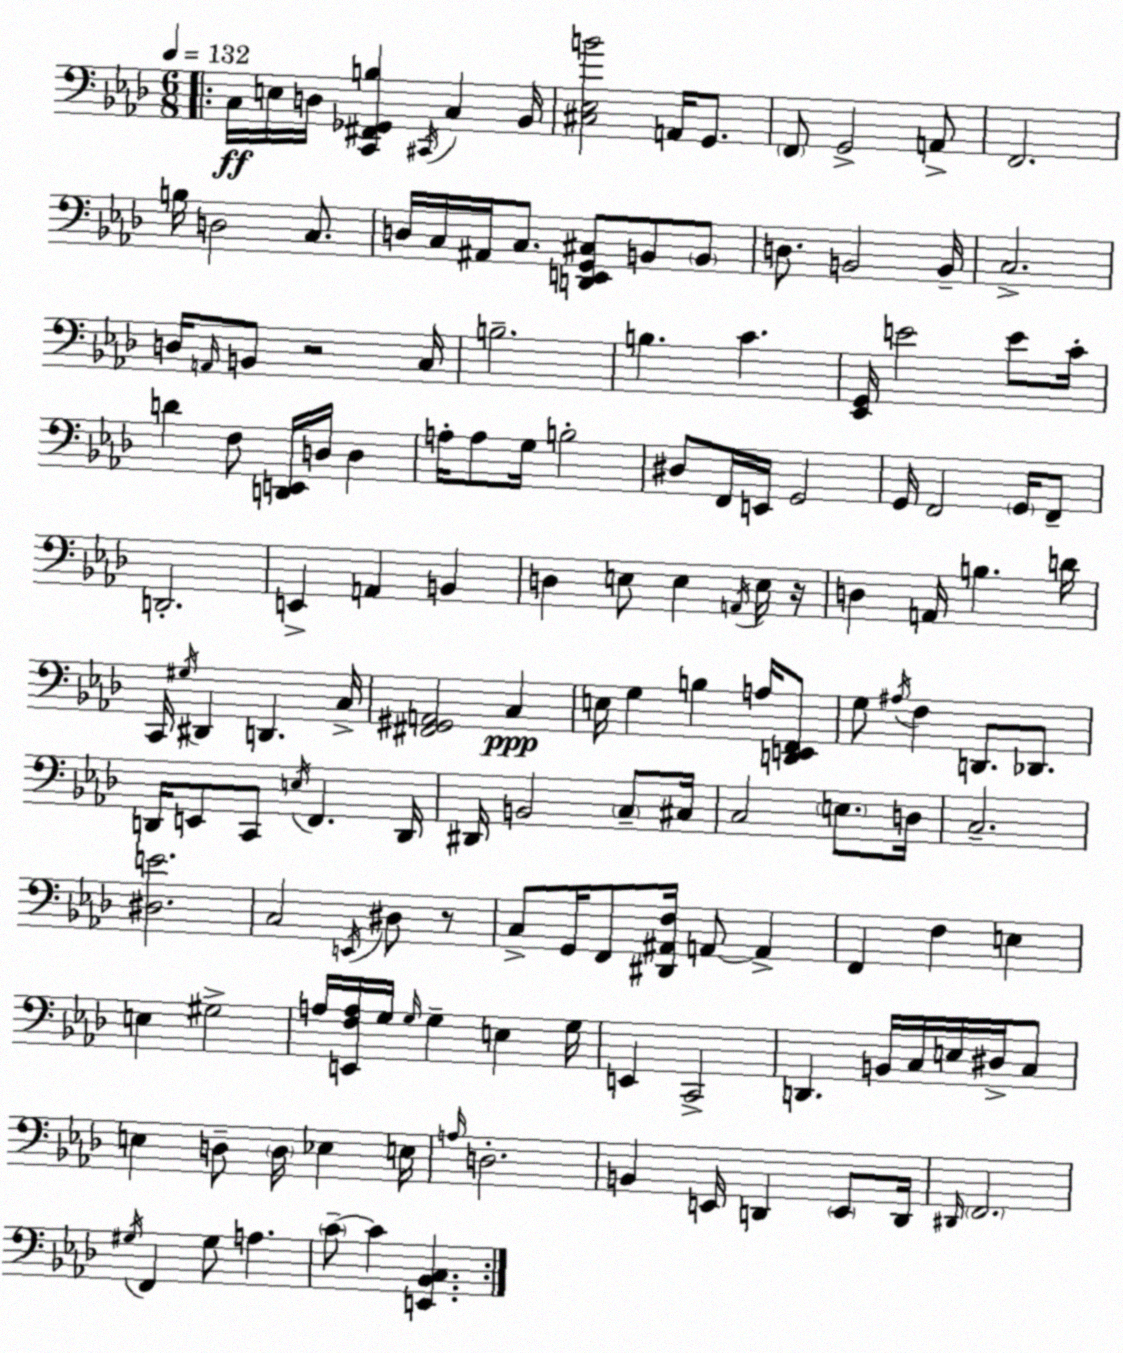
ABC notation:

X:1
T:
M:6/8
L:1/8
Q:1/4=132
K:Fm clef=bass
|: !ff!C,/2 =E,/2 =D,/2 [C,,^F,,_G,,=B,]2 {/^C,,/2} =C,2 _B,,/2 | [^C,E,=B]4 =A,,/2 G,,3/2 | F,, !accent!G,,4 !accent!=A,, | F,,6 |
=B,/2 =D,4 C,3/2 | =D,/2 C,/2 ^A,,/2 C,3/2 [=D,,=E,,G,,^C,] =B,, =B,, | =D,3/2 =B,,4 !tenuto!=B,,/2 | !accent!C,6 |
=D,/2 {=A,,/2} =B,, z4 C,/2 | !tenuto!=B,6 | =B,3 C3 | [E,,G,,]/2 =E4 =E .C/2 |
=D2 F, [=D,,=E,,]/2 =D,/2 =D,2 | .=A,/2 =A, G,/2 .=B,4 | ^D, F,,/2 =E,,/2 G,,4 | G,,/2 F,,4 G,,/2 !tenuto!F,, |
.=D,,6 | !accent!=E,,2 =A,,2 =B,,2 | =D,2 =E, =E,2 {/=A,,/2} =E,/2 z/2 | =D,2 =A,,/2 =B,3 =D/2 |
C,,/2 {/^G,/2} ^D,,2 =D,,3 !accent!C,/2 | [^F,,^G,,=A,,]4 !ppp!C,2 | =E,/2 G,2 =B,2 =A,/2 [=D,,=E,,F,,] | G, {/^A,/2} F,2 =D,,3/2 _D,,3/2 |
=D,,/2 =E,, C,, {/=E,/2} F,,3 =D,,/2 | ^D,,/2 =B,,4 !tenuto!C, ^C,/2 | C,4 =E,3/2 =D,/2 | !tenuto!C,6 |
[^D,=E]6 | C,4 {/=E,,/2} ^D, z | !accent!C, G,,/2 F,, [^D,,^A,,F,]/2 =A,,- !accent!=A,,2 | F,,2 F,2 =E,2 |
=E,2 !accent!^G,4 | =A,/2 [=E,,F,=A,]/2 G,/2 {G,/2} !tenuto!G,2 =E,2 G,/2 | =E,,2 !accent!C,,4 | =D,,3 =B,,/2 C,/2 =E,/2 !accent!^D,/2 C, |
=E,2 !tenuto!=D, =D,/2 _E,2 =E,/2 | {=A,/2} .=D,6 | =B,,2 =E,,/2 =D,,2 =E,, =D,,/2 | {^D,,/2} F,,6 |
{/^G,/2} F,,2 ^G, =A,3 | !tenuto!C- C2 [=E,,B,,C,]3 :|